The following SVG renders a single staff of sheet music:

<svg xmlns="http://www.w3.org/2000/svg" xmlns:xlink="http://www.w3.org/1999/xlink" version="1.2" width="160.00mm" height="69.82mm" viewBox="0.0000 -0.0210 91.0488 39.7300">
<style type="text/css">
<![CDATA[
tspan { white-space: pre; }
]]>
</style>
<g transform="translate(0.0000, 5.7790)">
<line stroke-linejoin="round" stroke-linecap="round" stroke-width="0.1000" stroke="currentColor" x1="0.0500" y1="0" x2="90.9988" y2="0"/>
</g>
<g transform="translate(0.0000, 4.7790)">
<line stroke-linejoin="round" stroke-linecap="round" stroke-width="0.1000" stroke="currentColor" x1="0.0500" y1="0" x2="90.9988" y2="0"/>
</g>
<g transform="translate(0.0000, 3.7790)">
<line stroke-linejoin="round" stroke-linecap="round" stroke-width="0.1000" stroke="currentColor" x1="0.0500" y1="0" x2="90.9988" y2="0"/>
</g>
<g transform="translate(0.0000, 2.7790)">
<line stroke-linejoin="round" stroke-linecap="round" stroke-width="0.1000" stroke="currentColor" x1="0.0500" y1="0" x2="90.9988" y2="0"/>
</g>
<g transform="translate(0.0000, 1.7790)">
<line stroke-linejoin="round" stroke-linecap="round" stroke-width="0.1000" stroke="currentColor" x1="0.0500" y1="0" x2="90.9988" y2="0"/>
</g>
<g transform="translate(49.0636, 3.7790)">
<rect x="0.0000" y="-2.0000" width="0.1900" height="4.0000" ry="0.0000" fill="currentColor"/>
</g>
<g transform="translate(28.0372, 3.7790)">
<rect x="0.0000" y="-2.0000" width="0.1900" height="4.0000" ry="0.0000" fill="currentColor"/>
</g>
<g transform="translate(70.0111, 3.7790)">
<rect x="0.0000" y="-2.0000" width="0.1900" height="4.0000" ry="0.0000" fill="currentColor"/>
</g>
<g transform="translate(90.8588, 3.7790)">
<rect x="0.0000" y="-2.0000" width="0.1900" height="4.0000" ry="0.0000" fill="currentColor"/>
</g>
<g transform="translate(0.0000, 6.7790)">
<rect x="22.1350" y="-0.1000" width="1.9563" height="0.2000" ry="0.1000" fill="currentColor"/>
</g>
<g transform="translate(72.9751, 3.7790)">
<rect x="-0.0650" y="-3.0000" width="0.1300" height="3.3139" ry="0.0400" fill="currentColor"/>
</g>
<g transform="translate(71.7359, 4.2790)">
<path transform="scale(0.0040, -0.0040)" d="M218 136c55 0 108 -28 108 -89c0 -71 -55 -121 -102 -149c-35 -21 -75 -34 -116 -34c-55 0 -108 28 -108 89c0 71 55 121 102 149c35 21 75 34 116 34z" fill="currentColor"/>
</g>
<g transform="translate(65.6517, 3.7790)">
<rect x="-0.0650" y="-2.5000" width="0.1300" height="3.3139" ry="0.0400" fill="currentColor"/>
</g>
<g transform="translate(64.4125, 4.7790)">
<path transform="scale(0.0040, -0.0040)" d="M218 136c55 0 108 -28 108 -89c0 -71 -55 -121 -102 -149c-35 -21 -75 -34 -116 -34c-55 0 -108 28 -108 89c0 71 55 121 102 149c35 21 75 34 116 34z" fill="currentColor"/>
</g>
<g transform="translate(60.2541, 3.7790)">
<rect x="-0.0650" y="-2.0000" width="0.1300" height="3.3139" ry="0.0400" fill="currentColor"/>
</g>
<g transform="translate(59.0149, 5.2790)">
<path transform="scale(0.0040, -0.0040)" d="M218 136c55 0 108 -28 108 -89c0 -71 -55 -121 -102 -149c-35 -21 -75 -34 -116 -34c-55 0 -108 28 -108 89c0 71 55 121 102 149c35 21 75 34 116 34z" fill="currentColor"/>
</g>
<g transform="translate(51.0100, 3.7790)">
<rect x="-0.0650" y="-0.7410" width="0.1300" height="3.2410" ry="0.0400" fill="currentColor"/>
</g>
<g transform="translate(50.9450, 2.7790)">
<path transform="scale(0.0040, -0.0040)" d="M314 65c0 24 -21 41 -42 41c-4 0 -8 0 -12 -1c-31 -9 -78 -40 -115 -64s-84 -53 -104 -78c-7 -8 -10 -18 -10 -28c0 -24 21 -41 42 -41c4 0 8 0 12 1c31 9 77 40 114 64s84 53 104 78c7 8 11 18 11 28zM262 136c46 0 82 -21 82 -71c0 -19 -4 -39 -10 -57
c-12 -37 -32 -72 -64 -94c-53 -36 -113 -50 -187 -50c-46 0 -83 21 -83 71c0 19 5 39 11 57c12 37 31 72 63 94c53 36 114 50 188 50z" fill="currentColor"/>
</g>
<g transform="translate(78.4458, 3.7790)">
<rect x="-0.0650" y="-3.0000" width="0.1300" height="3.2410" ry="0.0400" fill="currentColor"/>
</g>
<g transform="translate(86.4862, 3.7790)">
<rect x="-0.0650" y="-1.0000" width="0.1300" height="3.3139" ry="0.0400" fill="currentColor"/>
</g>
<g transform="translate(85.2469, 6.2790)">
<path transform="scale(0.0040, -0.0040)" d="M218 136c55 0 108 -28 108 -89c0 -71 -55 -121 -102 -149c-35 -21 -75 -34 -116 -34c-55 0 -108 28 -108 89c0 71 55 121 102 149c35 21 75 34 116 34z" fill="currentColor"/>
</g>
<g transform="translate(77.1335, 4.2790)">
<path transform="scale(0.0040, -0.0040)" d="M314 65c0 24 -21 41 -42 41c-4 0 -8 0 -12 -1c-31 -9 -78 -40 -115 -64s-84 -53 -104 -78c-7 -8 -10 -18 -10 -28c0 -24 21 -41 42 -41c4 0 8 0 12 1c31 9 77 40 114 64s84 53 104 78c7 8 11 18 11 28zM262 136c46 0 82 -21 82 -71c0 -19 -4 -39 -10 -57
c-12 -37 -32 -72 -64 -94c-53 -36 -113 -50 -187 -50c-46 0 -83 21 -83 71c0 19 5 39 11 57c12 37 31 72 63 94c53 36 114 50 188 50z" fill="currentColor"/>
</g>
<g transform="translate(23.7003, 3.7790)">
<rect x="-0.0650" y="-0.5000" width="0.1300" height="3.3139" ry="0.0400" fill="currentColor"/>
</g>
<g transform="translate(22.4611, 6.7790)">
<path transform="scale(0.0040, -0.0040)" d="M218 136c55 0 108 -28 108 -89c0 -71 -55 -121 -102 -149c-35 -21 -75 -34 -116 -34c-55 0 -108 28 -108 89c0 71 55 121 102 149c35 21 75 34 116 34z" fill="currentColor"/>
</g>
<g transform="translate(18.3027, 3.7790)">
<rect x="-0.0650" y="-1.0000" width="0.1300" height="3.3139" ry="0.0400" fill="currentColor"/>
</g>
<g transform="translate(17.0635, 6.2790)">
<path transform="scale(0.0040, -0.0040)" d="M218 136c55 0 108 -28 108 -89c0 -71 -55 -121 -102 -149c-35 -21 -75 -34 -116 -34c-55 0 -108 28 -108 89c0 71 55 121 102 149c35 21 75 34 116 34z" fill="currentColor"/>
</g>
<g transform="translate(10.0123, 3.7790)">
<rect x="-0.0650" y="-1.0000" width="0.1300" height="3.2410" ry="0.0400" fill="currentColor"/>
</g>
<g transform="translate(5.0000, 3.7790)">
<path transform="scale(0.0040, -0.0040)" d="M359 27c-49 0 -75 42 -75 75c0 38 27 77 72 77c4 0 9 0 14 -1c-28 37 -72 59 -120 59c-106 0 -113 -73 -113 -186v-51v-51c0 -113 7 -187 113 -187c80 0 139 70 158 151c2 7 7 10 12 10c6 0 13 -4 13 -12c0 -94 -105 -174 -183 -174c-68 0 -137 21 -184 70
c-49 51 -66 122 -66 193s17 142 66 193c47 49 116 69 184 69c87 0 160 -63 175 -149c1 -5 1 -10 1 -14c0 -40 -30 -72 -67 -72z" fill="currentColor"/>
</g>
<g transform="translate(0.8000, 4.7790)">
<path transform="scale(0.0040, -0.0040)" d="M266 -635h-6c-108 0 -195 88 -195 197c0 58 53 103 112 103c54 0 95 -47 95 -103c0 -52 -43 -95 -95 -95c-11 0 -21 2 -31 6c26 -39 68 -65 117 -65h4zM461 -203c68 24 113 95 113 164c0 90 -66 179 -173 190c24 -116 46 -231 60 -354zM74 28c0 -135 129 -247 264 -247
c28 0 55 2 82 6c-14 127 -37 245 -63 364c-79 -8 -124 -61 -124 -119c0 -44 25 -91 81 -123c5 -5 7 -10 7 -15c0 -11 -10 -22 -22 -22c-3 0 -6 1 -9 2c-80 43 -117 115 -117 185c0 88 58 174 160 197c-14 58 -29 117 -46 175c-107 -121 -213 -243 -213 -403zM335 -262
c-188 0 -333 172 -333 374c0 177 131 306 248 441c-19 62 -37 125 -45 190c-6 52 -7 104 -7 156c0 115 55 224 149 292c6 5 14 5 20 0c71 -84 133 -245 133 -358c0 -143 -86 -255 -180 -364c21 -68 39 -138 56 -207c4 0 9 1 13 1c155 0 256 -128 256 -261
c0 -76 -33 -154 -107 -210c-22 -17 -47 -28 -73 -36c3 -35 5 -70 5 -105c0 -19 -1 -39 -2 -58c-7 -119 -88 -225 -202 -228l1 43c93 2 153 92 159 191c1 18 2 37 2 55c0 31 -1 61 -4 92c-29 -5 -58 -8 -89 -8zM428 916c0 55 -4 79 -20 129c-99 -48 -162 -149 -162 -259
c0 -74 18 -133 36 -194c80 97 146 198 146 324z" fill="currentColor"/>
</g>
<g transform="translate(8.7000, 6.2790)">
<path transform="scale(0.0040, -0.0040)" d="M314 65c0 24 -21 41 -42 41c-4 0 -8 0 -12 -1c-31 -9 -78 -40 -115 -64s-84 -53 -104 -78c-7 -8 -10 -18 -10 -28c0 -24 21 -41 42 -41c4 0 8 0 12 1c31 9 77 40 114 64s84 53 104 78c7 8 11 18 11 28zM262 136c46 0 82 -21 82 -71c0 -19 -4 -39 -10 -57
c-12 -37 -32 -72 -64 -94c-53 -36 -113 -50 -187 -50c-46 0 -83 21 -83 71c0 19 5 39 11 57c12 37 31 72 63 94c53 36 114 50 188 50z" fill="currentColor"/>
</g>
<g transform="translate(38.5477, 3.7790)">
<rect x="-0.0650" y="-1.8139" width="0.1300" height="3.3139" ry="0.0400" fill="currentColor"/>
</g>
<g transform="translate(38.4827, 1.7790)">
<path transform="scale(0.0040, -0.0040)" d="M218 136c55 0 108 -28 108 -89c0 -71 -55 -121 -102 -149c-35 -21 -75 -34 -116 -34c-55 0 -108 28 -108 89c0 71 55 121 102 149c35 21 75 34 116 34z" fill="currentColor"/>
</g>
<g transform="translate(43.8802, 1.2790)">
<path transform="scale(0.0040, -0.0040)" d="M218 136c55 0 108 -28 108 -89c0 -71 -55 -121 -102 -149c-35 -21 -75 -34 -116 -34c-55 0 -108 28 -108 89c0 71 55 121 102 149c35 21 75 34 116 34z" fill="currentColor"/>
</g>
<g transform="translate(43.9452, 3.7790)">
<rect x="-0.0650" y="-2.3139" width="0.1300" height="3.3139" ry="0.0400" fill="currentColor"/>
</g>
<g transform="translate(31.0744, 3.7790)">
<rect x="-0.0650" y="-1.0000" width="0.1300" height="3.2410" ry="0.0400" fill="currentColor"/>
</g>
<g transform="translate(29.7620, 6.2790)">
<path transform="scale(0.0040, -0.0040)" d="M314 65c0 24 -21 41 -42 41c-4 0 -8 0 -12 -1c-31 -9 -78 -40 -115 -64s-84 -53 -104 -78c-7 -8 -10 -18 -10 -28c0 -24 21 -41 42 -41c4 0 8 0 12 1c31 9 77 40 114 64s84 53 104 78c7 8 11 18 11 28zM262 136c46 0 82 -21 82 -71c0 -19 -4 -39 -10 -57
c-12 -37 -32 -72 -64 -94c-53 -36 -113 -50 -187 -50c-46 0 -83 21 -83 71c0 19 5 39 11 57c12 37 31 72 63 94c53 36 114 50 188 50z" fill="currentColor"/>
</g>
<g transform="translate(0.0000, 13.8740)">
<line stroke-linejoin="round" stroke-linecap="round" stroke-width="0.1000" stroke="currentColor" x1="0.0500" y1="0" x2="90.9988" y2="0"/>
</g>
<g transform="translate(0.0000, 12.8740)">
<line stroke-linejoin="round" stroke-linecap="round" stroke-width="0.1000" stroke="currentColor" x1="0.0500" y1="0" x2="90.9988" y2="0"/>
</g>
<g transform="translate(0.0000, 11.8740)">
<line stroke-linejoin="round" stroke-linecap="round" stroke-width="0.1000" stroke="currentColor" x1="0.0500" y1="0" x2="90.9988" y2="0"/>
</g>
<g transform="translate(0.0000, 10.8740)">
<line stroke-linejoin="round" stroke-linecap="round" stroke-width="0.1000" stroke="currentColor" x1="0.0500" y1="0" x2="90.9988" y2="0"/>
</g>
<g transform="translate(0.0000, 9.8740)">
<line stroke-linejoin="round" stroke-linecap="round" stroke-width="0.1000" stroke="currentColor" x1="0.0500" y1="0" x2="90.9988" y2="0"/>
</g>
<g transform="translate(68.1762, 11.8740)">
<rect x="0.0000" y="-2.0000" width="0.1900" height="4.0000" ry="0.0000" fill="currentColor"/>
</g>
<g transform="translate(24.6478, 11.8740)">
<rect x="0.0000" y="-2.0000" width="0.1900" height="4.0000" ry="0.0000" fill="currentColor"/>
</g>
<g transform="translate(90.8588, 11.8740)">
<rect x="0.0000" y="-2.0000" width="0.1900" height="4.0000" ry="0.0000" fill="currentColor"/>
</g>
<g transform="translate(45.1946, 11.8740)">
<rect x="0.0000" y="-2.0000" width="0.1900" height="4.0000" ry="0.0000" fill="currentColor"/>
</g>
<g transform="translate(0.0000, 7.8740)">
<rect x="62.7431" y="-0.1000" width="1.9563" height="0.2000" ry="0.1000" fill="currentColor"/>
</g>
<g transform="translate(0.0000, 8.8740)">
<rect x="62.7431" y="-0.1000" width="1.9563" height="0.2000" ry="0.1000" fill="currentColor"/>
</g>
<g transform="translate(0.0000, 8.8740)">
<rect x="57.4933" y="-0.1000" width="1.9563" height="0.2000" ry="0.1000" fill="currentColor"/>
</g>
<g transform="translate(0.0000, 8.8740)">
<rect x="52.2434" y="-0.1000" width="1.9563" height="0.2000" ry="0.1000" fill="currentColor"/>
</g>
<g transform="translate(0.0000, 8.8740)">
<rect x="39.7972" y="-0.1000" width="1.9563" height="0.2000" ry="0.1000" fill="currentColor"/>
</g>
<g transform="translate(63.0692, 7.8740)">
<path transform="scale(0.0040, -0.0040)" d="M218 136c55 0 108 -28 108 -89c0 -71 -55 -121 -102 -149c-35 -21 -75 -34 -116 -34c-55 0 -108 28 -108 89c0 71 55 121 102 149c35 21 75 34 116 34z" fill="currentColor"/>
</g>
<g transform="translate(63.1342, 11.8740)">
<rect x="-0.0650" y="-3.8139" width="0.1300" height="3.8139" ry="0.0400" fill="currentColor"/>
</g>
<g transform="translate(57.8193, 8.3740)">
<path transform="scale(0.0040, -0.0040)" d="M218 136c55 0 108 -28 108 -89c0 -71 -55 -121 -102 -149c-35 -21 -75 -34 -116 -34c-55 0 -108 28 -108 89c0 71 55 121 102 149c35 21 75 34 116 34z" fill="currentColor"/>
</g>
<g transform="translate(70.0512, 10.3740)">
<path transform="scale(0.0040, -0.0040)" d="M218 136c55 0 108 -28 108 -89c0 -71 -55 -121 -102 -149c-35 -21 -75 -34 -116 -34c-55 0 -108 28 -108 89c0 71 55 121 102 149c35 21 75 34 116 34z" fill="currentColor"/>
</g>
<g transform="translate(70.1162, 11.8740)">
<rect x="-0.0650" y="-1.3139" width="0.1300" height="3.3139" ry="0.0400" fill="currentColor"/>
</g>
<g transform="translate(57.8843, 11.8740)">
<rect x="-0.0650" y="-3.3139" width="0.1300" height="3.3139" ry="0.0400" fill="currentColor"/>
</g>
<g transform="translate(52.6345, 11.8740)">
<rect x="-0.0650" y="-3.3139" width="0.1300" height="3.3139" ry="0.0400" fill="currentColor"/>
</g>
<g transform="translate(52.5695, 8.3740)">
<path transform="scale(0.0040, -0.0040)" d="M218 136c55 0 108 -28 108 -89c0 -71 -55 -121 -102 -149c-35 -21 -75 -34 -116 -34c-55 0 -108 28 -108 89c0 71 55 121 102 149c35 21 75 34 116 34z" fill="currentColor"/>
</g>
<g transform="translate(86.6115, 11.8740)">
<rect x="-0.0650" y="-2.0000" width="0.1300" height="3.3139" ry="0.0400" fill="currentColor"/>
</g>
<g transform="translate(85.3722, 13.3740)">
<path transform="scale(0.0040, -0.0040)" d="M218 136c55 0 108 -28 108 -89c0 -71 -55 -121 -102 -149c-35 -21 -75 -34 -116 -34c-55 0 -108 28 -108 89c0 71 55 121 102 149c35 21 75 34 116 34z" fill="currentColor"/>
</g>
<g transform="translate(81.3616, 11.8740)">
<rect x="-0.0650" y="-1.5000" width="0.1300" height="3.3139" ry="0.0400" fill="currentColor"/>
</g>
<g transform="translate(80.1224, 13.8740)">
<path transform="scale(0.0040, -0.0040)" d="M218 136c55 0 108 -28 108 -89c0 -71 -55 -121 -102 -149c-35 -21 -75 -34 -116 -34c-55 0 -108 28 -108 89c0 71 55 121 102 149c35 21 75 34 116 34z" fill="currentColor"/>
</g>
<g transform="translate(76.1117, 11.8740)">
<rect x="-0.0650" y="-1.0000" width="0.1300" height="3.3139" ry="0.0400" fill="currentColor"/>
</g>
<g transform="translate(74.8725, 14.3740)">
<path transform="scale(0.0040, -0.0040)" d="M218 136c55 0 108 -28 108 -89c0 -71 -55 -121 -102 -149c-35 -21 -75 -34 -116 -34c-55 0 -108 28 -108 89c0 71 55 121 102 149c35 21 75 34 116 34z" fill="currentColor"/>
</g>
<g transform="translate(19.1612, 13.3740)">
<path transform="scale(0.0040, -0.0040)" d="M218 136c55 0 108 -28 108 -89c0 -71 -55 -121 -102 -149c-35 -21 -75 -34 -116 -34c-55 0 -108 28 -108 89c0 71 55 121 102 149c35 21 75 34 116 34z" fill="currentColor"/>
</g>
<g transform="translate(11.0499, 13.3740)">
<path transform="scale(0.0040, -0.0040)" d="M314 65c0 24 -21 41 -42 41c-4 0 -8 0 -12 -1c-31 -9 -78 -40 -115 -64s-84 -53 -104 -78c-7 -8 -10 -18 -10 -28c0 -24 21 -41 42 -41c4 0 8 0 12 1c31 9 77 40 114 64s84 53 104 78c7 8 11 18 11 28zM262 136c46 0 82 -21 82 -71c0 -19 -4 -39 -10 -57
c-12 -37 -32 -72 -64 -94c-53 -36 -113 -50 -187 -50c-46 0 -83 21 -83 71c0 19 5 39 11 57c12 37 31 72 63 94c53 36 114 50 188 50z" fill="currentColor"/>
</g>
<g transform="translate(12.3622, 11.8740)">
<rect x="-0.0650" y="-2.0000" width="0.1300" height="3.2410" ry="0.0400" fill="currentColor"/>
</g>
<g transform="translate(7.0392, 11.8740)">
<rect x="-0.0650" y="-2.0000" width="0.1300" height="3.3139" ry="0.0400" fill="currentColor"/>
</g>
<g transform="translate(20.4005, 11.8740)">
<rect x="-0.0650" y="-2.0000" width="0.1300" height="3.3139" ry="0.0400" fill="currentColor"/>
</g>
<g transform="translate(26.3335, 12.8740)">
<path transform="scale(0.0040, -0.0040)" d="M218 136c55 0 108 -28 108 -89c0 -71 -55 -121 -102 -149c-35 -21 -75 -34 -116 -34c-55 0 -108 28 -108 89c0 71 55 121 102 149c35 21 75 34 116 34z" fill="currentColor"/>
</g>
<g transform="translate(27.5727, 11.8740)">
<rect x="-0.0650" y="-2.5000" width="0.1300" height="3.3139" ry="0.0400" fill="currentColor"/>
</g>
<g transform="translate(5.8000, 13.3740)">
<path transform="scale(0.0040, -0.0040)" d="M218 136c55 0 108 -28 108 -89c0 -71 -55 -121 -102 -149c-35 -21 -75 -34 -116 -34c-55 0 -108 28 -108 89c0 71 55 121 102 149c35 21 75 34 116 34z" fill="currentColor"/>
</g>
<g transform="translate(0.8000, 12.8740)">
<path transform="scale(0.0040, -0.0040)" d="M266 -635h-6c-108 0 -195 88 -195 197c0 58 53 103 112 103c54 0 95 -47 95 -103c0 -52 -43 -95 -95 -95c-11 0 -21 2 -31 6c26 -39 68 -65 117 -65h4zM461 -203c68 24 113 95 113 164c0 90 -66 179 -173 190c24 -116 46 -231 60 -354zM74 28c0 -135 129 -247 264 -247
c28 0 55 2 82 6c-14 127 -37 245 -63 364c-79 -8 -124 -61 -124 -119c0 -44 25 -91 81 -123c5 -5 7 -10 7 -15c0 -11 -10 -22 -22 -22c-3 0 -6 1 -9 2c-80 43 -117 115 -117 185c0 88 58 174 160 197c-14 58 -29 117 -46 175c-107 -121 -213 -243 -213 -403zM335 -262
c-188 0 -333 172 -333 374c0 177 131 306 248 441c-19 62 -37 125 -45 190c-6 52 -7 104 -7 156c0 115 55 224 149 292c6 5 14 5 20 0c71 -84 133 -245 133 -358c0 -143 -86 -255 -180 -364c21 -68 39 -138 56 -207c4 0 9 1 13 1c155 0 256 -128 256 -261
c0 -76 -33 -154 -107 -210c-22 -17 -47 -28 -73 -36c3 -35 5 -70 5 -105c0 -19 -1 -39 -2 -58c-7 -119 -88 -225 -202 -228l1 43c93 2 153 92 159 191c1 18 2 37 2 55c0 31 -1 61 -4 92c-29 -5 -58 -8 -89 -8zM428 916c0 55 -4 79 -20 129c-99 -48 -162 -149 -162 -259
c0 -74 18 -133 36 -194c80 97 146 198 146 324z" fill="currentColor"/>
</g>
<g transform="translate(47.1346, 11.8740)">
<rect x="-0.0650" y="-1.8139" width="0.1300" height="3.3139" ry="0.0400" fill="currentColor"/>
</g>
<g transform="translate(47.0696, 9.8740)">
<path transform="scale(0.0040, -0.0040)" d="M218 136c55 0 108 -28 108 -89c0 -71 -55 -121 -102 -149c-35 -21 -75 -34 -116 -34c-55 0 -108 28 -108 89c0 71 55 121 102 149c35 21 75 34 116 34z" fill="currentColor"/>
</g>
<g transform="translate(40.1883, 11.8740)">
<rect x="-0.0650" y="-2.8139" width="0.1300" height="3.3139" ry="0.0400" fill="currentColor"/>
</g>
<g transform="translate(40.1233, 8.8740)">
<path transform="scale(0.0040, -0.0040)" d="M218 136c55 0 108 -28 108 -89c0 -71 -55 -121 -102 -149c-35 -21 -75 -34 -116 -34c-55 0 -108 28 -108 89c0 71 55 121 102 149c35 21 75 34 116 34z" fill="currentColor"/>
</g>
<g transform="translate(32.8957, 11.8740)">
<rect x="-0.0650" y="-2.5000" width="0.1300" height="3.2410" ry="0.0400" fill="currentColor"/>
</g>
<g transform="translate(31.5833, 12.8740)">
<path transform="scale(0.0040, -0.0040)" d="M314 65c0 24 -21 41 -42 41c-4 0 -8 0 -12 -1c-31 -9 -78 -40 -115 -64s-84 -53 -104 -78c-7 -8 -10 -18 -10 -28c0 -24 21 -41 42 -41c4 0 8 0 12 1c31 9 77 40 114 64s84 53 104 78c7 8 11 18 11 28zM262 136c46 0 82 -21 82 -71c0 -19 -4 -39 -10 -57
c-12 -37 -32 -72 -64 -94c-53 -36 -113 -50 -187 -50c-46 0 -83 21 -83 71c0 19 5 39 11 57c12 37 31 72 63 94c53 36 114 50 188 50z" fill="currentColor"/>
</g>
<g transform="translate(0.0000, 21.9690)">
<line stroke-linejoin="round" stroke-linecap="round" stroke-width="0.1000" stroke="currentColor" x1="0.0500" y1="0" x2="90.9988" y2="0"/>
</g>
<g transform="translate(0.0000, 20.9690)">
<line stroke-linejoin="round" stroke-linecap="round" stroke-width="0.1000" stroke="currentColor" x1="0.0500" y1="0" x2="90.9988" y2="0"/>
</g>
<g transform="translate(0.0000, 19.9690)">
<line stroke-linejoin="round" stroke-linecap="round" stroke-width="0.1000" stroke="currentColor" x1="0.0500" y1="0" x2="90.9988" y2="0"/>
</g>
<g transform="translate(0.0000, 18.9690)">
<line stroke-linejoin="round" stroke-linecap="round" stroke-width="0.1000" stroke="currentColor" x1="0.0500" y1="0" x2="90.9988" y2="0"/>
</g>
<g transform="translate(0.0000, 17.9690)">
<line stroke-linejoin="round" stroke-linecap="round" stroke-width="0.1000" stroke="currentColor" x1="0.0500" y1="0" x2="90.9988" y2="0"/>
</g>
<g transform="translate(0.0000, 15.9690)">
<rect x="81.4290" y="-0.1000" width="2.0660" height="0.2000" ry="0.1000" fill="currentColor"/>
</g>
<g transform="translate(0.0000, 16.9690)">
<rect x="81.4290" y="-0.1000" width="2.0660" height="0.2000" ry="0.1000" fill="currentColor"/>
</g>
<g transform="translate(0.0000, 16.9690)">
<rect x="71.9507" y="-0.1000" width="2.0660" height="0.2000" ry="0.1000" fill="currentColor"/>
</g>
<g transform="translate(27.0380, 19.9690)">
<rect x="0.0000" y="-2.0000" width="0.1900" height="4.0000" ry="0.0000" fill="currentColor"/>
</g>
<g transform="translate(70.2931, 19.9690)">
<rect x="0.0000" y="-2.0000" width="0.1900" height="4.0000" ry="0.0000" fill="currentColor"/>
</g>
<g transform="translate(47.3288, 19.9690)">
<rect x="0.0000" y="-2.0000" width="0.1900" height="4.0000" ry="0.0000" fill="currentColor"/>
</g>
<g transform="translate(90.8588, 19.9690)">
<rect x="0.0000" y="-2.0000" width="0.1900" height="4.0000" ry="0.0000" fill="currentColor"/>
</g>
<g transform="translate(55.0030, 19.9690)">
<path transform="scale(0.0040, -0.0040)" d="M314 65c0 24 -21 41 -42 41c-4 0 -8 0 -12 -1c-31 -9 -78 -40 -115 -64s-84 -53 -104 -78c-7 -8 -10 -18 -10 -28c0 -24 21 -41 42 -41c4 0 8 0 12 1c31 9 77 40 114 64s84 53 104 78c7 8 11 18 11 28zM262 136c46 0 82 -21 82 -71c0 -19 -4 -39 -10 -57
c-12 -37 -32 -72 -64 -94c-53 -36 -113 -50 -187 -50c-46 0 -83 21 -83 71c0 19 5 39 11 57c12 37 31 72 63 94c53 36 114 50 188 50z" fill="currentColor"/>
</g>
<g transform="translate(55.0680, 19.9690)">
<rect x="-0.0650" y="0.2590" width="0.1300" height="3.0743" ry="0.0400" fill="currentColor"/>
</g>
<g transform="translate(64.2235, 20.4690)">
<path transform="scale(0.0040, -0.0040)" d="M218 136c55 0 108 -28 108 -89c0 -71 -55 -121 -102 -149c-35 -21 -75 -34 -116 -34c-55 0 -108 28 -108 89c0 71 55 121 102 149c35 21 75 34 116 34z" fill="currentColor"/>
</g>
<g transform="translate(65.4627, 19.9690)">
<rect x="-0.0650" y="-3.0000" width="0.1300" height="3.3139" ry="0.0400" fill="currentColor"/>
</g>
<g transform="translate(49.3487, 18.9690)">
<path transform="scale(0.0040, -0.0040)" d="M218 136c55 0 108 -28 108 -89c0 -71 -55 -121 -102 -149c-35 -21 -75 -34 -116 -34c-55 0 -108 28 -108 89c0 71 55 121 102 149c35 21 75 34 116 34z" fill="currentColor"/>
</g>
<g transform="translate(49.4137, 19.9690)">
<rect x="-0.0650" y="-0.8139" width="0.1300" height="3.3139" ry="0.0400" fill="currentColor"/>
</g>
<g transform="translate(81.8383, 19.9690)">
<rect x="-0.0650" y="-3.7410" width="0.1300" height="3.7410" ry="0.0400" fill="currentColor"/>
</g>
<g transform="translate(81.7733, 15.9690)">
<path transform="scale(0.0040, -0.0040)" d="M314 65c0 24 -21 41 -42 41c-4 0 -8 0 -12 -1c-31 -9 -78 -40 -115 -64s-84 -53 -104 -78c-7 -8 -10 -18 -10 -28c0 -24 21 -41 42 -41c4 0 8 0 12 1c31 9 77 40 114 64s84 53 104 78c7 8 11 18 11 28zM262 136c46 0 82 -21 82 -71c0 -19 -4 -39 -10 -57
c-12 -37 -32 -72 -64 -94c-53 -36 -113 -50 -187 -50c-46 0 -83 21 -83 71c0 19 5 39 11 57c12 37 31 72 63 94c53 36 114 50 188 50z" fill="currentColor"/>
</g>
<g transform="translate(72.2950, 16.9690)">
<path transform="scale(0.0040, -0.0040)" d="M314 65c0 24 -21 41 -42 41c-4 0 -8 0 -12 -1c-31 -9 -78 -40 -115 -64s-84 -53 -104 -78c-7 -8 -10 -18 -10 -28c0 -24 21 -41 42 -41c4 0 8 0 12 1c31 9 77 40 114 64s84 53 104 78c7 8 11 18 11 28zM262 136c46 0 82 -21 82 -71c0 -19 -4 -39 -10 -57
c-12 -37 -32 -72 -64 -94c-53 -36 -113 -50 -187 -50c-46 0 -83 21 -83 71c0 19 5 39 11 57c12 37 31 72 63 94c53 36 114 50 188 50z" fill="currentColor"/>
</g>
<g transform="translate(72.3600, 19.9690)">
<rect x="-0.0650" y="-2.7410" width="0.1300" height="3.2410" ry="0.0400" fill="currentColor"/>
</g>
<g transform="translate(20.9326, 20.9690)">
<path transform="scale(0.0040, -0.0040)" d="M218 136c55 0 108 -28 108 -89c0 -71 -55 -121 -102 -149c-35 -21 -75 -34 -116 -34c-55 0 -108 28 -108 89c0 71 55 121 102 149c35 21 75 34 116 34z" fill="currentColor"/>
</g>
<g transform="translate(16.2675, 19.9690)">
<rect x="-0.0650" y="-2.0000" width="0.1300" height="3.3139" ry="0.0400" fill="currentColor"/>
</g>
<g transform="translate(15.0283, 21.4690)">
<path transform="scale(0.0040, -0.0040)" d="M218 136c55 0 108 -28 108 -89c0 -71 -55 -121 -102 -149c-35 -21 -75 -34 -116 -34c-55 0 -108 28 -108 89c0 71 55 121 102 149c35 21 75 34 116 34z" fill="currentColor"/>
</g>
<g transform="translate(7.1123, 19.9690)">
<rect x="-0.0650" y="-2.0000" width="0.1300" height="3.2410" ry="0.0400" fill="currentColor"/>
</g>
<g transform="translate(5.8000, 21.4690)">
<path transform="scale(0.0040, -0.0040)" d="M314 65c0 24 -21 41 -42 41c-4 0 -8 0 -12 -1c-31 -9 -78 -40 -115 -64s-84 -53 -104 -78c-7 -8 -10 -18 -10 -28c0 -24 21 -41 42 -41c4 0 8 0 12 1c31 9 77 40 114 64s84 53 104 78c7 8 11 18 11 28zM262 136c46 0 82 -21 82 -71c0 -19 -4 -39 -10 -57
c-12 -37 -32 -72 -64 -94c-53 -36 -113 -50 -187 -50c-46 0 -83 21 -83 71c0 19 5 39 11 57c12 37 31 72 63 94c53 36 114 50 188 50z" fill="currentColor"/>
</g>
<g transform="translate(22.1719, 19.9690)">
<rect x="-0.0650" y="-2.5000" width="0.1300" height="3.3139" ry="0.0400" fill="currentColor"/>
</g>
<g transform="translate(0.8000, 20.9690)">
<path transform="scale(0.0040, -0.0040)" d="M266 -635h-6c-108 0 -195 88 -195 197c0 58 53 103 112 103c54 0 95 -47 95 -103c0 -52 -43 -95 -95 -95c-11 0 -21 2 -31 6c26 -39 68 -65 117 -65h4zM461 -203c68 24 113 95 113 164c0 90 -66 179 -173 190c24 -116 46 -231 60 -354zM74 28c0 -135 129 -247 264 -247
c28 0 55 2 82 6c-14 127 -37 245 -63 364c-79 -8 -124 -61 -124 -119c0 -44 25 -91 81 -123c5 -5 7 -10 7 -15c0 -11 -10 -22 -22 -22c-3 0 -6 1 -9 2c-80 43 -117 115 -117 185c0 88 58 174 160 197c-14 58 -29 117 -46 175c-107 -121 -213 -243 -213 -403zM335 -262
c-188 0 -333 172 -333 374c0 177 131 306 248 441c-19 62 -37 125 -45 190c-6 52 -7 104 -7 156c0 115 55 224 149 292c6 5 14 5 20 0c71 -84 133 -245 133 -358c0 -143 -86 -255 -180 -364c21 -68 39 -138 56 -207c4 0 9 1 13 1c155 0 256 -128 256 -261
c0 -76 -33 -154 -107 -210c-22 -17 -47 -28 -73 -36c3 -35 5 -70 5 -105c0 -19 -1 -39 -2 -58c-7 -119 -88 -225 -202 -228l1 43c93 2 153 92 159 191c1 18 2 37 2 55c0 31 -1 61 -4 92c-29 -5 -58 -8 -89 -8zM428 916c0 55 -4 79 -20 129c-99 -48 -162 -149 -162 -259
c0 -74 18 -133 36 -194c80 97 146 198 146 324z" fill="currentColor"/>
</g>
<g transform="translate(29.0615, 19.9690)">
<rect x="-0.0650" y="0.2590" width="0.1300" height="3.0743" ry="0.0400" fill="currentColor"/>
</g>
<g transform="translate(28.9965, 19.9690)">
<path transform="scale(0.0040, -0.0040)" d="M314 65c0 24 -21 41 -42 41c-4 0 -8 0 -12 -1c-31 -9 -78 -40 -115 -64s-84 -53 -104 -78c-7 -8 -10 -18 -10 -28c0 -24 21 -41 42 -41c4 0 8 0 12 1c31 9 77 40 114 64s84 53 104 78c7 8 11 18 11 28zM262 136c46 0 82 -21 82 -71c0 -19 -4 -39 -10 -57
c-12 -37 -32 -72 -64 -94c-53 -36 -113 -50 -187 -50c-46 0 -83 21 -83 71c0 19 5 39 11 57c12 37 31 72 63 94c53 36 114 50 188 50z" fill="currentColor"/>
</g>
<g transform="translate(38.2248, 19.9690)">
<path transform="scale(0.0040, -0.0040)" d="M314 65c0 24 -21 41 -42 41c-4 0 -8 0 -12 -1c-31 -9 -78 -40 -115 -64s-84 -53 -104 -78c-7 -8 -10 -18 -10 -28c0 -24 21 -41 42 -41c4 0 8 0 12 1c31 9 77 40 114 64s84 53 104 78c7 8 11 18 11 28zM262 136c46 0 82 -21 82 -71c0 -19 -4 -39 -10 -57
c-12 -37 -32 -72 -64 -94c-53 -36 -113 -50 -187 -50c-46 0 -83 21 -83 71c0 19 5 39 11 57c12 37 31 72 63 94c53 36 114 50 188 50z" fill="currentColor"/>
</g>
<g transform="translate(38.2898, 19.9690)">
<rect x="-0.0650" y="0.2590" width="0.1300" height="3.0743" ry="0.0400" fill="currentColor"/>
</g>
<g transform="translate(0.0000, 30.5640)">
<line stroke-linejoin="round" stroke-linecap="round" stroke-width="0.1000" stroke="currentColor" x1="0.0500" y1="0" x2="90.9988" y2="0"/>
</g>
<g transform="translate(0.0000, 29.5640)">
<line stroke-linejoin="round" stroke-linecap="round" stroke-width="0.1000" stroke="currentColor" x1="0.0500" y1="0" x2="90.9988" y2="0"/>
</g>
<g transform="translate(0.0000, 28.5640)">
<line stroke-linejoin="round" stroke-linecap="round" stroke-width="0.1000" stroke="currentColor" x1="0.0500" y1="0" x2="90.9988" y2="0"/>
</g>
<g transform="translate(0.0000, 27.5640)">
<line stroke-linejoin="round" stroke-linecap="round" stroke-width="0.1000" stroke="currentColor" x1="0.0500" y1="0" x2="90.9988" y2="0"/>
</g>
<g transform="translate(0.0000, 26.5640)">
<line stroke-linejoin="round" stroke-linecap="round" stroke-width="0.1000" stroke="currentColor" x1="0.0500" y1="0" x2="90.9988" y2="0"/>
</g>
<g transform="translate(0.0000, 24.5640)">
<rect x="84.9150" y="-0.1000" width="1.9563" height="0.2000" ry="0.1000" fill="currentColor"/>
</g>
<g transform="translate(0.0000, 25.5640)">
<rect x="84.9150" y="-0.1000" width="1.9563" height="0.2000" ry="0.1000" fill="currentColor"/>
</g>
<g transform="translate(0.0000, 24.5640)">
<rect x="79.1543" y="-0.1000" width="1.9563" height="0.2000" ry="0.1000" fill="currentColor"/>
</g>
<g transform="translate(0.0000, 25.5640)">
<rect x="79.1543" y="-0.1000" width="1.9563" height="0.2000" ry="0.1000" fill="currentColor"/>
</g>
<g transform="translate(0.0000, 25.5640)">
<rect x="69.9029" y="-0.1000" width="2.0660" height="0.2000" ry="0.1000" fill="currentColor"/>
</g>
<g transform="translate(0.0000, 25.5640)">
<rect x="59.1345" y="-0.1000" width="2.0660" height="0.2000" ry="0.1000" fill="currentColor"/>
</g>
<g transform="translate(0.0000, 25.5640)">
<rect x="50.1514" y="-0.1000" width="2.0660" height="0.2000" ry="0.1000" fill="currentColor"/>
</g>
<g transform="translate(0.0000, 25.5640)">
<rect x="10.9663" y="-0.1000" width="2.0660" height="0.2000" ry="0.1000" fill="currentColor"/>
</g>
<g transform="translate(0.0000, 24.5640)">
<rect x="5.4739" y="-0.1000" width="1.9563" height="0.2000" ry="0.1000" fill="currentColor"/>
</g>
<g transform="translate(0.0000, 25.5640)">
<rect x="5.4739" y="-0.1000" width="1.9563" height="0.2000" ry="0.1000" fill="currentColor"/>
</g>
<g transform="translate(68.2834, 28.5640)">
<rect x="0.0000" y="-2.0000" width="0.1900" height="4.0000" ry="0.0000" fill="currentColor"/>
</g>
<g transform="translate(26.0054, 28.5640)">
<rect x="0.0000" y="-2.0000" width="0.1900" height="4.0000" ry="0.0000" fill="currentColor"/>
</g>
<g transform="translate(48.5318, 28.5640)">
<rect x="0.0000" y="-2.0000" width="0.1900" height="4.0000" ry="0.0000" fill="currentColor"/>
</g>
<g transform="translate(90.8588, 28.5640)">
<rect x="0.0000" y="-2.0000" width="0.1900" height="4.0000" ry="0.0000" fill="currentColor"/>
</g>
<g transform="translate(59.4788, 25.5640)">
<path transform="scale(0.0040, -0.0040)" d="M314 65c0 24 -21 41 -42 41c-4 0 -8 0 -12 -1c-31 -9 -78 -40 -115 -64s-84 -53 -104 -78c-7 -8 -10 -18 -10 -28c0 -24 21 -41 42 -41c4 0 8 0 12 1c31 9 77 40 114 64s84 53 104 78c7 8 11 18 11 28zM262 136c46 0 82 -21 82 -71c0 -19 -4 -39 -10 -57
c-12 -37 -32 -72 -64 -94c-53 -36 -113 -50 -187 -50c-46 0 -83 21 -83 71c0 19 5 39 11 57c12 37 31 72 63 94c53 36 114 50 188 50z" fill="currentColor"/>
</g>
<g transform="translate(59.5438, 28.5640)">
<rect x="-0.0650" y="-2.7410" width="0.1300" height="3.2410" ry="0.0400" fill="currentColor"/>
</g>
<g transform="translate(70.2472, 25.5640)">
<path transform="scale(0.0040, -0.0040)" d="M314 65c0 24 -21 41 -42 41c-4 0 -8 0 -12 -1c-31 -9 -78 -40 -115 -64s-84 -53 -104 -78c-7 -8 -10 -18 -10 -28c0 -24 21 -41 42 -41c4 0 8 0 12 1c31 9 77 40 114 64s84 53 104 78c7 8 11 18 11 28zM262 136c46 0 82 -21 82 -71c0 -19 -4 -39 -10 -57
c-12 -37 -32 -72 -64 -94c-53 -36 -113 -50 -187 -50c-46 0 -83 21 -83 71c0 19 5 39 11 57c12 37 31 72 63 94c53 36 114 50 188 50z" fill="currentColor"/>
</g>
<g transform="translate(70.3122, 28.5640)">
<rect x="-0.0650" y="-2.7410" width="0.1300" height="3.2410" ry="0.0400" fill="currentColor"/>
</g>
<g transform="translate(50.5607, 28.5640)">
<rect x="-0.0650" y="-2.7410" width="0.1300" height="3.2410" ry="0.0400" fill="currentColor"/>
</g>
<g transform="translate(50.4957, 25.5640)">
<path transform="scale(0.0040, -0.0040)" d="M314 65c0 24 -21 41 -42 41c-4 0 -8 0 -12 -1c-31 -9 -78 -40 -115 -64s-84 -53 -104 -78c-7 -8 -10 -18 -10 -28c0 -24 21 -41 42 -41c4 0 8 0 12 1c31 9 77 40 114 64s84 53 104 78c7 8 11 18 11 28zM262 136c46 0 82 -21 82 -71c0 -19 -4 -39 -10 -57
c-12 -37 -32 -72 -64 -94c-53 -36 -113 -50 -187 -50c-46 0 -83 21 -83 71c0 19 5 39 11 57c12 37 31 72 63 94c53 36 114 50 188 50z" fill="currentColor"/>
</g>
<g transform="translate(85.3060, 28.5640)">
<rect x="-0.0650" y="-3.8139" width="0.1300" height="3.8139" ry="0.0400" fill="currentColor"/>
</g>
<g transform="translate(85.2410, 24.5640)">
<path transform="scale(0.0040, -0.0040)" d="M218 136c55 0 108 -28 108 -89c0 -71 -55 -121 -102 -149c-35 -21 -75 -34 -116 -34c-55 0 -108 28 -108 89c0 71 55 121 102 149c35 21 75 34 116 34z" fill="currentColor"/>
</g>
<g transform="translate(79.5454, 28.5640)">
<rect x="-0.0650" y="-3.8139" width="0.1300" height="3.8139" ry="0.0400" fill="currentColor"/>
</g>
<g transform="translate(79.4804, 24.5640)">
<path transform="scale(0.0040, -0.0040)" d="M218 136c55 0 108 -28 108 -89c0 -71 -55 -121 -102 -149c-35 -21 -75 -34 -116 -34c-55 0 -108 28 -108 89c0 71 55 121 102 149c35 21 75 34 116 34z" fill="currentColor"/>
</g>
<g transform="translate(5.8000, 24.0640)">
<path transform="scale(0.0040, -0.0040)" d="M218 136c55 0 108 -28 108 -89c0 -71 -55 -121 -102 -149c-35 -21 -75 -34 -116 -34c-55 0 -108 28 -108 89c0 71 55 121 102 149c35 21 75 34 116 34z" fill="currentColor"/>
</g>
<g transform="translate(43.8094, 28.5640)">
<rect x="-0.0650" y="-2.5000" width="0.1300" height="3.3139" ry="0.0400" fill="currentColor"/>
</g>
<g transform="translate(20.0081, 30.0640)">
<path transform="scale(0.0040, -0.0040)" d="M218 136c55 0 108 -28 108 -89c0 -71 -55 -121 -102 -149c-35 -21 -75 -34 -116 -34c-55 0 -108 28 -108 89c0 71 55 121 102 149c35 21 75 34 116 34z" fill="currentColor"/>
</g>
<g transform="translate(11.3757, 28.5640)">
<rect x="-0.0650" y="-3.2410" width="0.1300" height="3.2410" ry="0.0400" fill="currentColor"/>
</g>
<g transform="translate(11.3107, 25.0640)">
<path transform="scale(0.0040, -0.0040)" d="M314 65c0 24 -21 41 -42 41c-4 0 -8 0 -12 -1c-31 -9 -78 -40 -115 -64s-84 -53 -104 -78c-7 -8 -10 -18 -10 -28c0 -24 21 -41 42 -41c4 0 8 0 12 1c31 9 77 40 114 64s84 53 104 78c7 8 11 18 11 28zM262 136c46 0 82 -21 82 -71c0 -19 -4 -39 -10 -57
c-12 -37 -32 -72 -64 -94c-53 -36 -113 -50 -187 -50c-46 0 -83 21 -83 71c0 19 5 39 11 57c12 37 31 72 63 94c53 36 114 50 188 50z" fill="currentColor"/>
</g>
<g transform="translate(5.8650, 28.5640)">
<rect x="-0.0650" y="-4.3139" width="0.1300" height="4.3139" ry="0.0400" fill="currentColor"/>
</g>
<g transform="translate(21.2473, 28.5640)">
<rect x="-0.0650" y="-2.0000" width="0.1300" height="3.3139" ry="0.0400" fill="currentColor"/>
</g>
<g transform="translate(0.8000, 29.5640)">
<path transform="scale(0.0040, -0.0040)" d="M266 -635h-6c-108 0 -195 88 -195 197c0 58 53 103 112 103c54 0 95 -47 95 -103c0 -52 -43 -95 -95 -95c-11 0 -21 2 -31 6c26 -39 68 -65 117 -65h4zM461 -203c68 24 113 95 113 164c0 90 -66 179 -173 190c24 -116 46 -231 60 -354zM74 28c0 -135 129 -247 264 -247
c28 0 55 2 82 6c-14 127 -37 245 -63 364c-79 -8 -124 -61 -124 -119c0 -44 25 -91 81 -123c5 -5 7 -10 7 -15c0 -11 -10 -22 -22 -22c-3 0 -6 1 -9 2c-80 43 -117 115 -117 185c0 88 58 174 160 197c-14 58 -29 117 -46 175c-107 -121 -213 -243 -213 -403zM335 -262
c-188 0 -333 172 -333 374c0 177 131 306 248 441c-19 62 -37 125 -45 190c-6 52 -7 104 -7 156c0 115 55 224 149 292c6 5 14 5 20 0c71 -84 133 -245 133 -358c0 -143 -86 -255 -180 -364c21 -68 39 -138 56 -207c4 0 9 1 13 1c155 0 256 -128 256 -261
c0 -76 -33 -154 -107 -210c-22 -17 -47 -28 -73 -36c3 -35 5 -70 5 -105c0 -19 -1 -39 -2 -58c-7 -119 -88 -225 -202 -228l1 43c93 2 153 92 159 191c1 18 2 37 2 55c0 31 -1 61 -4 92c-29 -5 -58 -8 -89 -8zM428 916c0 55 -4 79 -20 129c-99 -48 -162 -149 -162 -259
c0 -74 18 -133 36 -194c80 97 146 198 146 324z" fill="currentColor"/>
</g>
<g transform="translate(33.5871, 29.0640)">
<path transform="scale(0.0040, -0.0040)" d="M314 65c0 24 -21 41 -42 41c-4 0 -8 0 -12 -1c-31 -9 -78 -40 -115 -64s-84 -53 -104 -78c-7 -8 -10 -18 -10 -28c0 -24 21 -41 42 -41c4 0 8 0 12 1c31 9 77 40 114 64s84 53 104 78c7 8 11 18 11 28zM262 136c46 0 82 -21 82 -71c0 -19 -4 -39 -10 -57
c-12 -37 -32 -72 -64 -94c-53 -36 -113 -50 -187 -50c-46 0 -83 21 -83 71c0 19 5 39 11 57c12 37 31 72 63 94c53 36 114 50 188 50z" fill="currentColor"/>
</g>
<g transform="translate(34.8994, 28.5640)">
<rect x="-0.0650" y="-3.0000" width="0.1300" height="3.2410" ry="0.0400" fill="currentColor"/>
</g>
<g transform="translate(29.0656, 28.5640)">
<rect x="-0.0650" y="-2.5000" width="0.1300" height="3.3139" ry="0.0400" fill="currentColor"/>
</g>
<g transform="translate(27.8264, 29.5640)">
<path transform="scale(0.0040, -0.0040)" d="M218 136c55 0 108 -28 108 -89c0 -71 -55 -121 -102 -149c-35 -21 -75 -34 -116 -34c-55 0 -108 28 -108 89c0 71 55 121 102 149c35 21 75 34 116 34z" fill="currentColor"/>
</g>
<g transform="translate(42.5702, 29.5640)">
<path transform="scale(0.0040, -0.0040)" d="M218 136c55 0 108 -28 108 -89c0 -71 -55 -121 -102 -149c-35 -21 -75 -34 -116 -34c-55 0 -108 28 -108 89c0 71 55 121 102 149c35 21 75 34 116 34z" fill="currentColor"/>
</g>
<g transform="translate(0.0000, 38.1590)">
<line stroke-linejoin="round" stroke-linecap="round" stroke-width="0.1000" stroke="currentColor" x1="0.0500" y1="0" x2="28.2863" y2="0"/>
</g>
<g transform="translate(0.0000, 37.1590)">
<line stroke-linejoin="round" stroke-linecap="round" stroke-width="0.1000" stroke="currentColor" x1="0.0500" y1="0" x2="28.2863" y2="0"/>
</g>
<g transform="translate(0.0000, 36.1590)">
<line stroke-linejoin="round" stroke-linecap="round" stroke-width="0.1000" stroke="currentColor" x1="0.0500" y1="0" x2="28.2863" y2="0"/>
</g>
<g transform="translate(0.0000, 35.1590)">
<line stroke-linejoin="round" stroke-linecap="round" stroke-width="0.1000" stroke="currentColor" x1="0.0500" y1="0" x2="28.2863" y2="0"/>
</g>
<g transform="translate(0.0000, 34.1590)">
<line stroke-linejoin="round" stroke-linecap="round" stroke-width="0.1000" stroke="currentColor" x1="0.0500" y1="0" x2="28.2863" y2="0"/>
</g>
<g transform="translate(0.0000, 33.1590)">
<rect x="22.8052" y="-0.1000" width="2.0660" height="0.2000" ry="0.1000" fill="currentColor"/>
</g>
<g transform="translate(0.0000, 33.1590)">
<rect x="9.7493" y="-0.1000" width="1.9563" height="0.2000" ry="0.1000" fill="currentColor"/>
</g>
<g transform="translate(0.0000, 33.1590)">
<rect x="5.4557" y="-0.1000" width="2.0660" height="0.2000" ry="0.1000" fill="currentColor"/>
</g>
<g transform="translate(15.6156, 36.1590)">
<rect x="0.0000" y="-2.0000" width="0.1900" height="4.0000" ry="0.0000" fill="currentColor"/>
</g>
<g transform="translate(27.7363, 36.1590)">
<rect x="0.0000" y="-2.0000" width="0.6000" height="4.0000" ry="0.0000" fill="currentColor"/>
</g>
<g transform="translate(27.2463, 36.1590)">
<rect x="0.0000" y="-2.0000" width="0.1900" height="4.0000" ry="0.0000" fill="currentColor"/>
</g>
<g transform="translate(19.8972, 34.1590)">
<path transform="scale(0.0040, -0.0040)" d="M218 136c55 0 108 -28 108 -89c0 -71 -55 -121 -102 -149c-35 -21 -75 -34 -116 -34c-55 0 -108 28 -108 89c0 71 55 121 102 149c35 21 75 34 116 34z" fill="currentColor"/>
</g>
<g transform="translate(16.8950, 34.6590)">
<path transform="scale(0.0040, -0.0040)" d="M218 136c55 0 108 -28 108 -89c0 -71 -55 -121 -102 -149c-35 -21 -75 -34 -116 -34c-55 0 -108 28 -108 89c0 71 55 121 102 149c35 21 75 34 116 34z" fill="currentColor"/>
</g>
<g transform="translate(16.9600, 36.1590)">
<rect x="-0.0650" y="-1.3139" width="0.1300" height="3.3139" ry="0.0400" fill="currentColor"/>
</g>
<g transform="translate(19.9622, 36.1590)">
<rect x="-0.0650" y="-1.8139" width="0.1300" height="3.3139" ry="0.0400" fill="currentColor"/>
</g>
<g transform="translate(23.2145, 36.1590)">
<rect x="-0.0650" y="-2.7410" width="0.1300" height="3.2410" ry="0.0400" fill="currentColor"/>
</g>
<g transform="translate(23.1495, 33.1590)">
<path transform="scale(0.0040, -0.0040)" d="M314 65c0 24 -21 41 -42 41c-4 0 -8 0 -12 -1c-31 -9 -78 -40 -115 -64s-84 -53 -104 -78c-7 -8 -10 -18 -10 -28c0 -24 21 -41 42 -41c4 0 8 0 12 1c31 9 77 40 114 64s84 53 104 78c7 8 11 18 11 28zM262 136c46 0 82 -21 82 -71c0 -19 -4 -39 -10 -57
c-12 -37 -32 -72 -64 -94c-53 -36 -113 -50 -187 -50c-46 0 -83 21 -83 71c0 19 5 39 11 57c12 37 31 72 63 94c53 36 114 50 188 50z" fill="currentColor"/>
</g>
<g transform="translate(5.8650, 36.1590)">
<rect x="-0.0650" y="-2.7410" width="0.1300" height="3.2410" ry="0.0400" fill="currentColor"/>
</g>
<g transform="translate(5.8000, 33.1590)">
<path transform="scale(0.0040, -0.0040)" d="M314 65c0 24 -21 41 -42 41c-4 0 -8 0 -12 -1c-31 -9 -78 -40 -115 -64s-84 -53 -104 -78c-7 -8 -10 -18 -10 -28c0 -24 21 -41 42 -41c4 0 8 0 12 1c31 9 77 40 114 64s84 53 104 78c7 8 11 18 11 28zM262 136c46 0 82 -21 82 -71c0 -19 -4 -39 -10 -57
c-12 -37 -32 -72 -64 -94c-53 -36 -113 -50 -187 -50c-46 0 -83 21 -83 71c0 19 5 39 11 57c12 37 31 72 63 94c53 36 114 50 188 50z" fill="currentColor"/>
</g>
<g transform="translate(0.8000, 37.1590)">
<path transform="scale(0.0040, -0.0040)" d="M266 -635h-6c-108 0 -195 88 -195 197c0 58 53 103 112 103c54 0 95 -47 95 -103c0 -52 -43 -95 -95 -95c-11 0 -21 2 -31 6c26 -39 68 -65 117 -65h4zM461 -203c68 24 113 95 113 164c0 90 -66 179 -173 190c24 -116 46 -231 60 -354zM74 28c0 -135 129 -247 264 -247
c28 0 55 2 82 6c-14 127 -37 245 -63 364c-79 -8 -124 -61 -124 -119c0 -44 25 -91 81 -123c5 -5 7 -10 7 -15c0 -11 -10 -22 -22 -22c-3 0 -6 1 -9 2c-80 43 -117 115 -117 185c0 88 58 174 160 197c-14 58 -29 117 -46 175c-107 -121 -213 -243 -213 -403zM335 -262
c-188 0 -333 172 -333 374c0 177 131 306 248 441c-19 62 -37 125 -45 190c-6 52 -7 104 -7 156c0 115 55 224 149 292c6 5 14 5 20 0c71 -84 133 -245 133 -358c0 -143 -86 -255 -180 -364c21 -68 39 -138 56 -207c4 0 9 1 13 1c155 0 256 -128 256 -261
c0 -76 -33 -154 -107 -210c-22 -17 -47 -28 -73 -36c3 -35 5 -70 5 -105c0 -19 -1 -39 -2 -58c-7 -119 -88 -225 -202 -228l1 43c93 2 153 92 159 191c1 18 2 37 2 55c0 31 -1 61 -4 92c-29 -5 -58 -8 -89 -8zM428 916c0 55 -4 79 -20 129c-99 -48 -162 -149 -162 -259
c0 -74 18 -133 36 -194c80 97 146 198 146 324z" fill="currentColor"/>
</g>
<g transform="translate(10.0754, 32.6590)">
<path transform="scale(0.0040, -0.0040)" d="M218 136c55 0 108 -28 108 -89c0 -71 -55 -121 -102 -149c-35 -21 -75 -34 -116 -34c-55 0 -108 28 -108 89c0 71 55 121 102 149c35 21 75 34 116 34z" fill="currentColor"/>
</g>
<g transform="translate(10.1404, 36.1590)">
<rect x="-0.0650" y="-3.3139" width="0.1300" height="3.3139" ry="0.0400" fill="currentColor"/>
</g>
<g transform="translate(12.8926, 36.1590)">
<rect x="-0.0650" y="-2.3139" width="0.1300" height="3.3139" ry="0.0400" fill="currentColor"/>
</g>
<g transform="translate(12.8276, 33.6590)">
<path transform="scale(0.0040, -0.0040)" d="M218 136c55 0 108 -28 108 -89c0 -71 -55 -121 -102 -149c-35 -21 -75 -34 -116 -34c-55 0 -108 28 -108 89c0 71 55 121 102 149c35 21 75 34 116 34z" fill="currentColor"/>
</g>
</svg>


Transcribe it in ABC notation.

X:1
T:
M:C
L:1/8
K:C
D4 D2 C2 | D4 f2 g2 | d4 F2 G2 | A2 A4 D2 |
F2 F4 F2 | G2 G4 a2 | f2 b2 b2 c'2 | e2 D2 E2 F2 |
F4 F2 G2 | B4 B4 | d2 B4 A2 | a4 c'4 |
d'2 b4 F2 | G2 A4 G2 | a4 a4 | a4 c'2 c'2 |
a4 b2 g2 | e2 f2 a4 |]